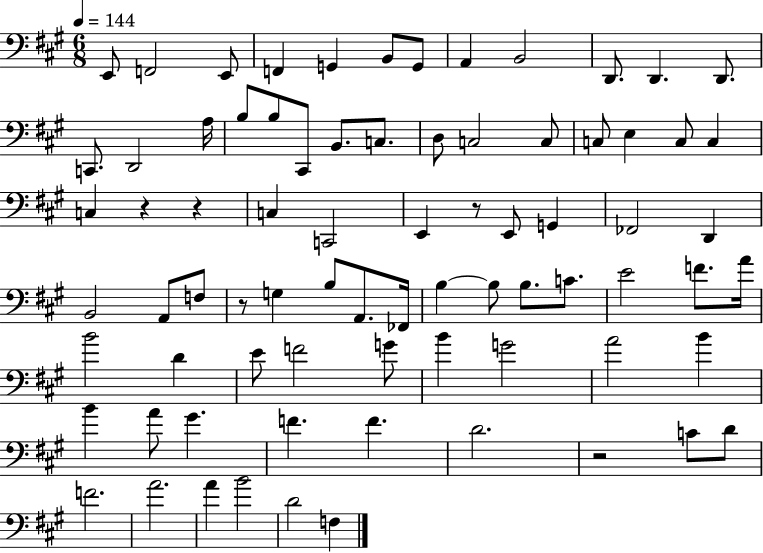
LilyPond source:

{
  \clef bass
  \numericTimeSignature
  \time 6/8
  \key a \major
  \tempo 4 = 144
  e,8 f,2 e,8 | f,4 g,4 b,8 g,8 | a,4 b,2 | d,8. d,4. d,8. | \break c,8. d,2 a16 | b8 b8 cis,8 b,8. c8. | d8 c2 c8 | c8 e4 c8 c4 | \break c4 r4 r4 | c4 c,2 | e,4 r8 e,8 g,4 | fes,2 d,4 | \break b,2 a,8 f8 | r8 g4 b8 a,8. fes,16 | b4~ b8 b8. c'8. | e'2 f'8. a'16 | \break b'2 d'4 | e'8 f'2 g'8 | b'4 g'2 | a'2 b'4 | \break b'4 a'8 gis'4. | f'4. f'4. | d'2. | r2 c'8 d'8 | \break f'2. | a'2. | a'4 b'2 | d'2 f4 | \break \bar "|."
}